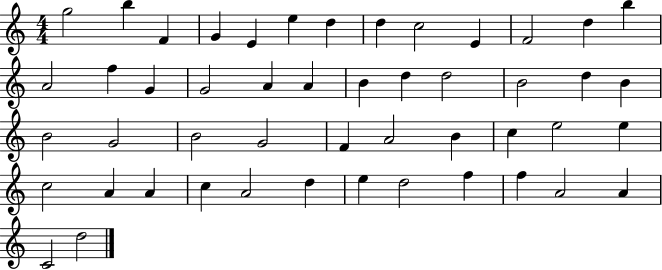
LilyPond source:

{
  \clef treble
  \numericTimeSignature
  \time 4/4
  \key c \major
  g''2 b''4 f'4 | g'4 e'4 e''4 d''4 | d''4 c''2 e'4 | f'2 d''4 b''4 | \break a'2 f''4 g'4 | g'2 a'4 a'4 | b'4 d''4 d''2 | b'2 d''4 b'4 | \break b'2 g'2 | b'2 g'2 | f'4 a'2 b'4 | c''4 e''2 e''4 | \break c''2 a'4 a'4 | c''4 a'2 d''4 | e''4 d''2 f''4 | f''4 a'2 a'4 | \break c'2 d''2 | \bar "|."
}